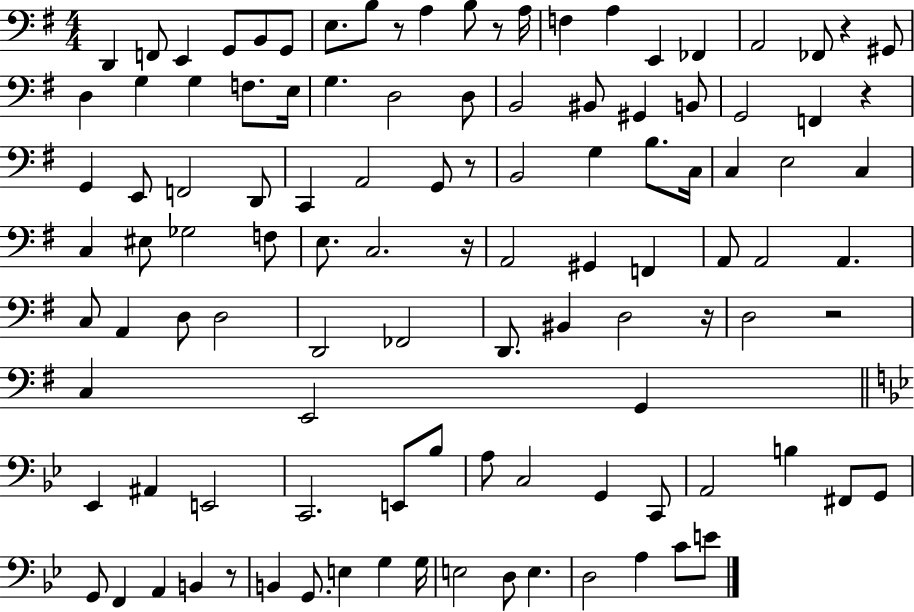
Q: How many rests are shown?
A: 9